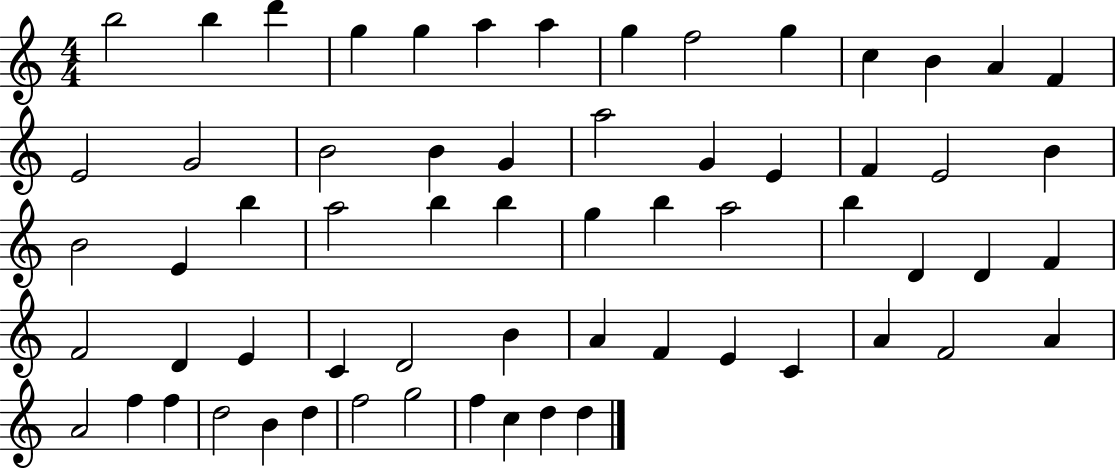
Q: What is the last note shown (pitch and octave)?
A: D5